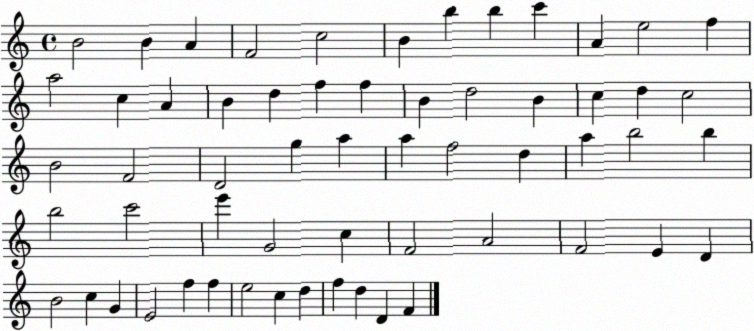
X:1
T:
M:C
L:1/8
K:C
B4 B2 A2 | F4 c4 | B2 b2 b2 c'2 | A2 e4 f2 |
a4 c2 A2 | B2 d2 f2 f2 | B2 d4 B2 | c2 d2 c4 |
B4 F4 | D4 g2 a2 | a2 f4 d2 | a2 b4 b2 |
b4 c'4 | e'2 G4 c2 | F4 A4 | F4 E2 D2 |
B4 c2 G2 | E4 f2 f2 | e4 c2 d2 | f2 d2 D2 F2 |]